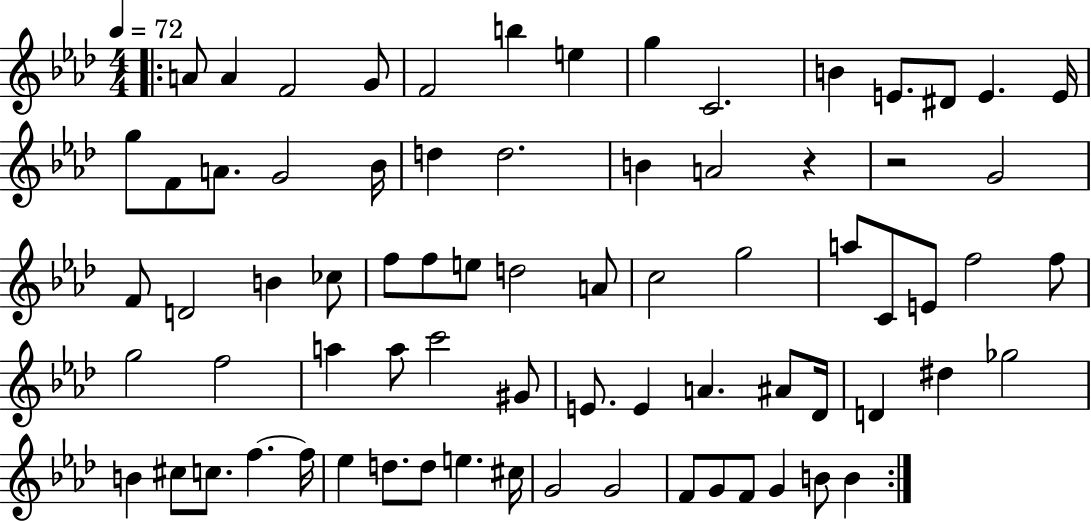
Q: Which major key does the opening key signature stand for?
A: Ab major